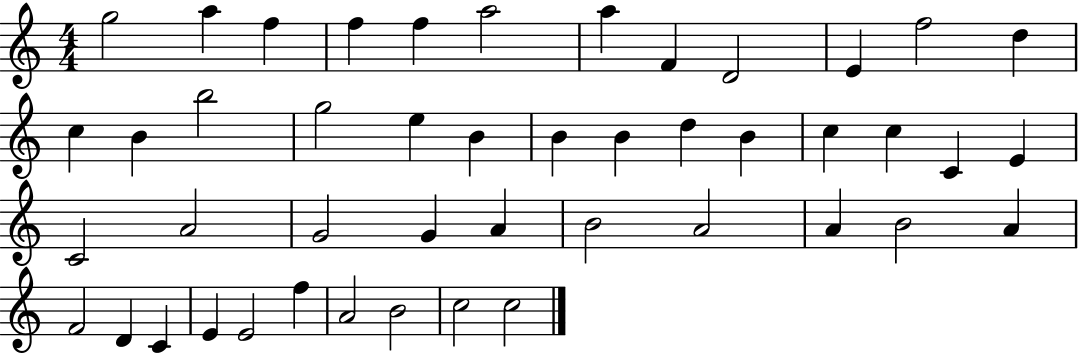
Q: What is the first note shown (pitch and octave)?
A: G5